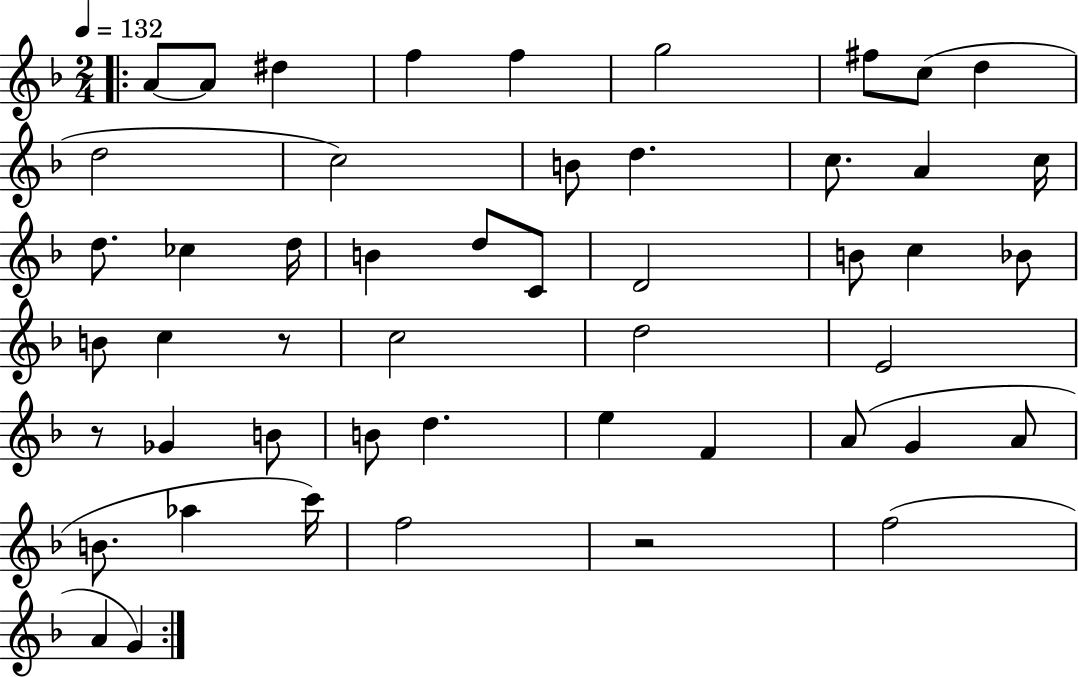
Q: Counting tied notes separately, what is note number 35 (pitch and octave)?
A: D5